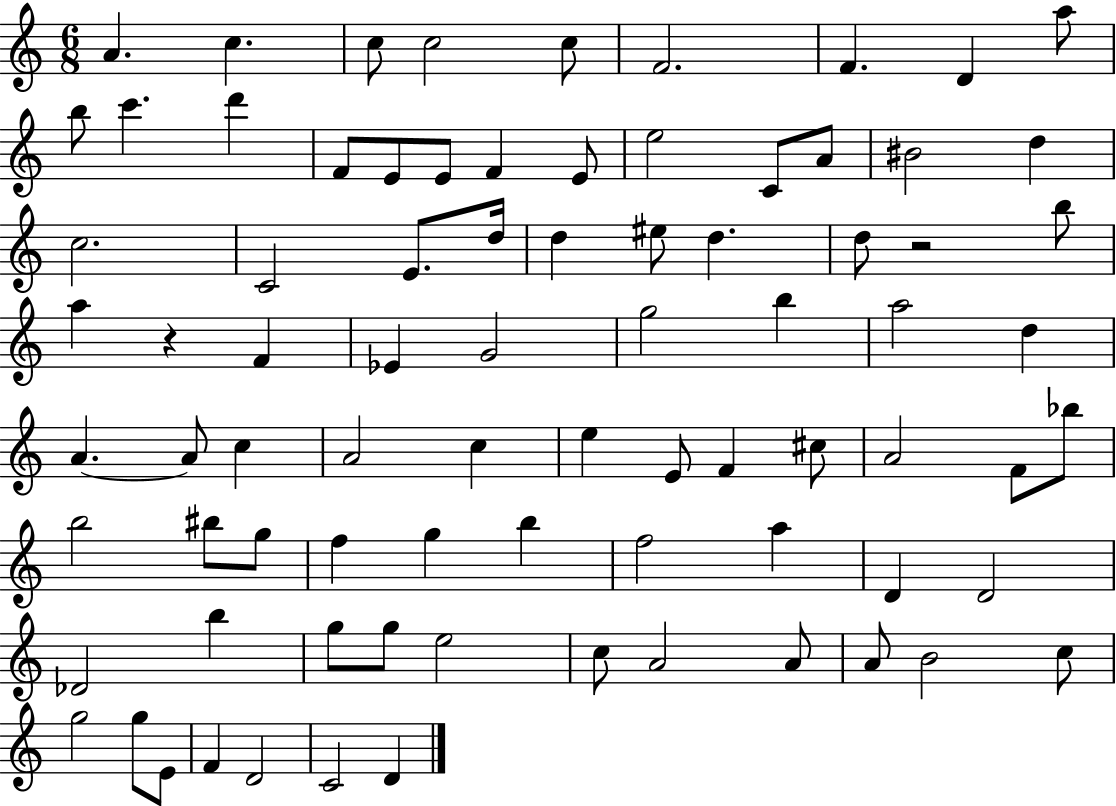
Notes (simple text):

A4/q. C5/q. C5/e C5/h C5/e F4/h. F4/q. D4/q A5/e B5/e C6/q. D6/q F4/e E4/e E4/e F4/q E4/e E5/h C4/e A4/e B#4/h D5/q C5/h. C4/h E4/e. D5/s D5/q E#5/e D5/q. D5/e R/h B5/e A5/q R/q F4/q Eb4/q G4/h G5/h B5/q A5/h D5/q A4/q. A4/e C5/q A4/h C5/q E5/q E4/e F4/q C#5/e A4/h F4/e Bb5/e B5/h B#5/e G5/e F5/q G5/q B5/q F5/h A5/q D4/q D4/h Db4/h B5/q G5/e G5/e E5/h C5/e A4/h A4/e A4/e B4/h C5/e G5/h G5/e E4/e F4/q D4/h C4/h D4/q